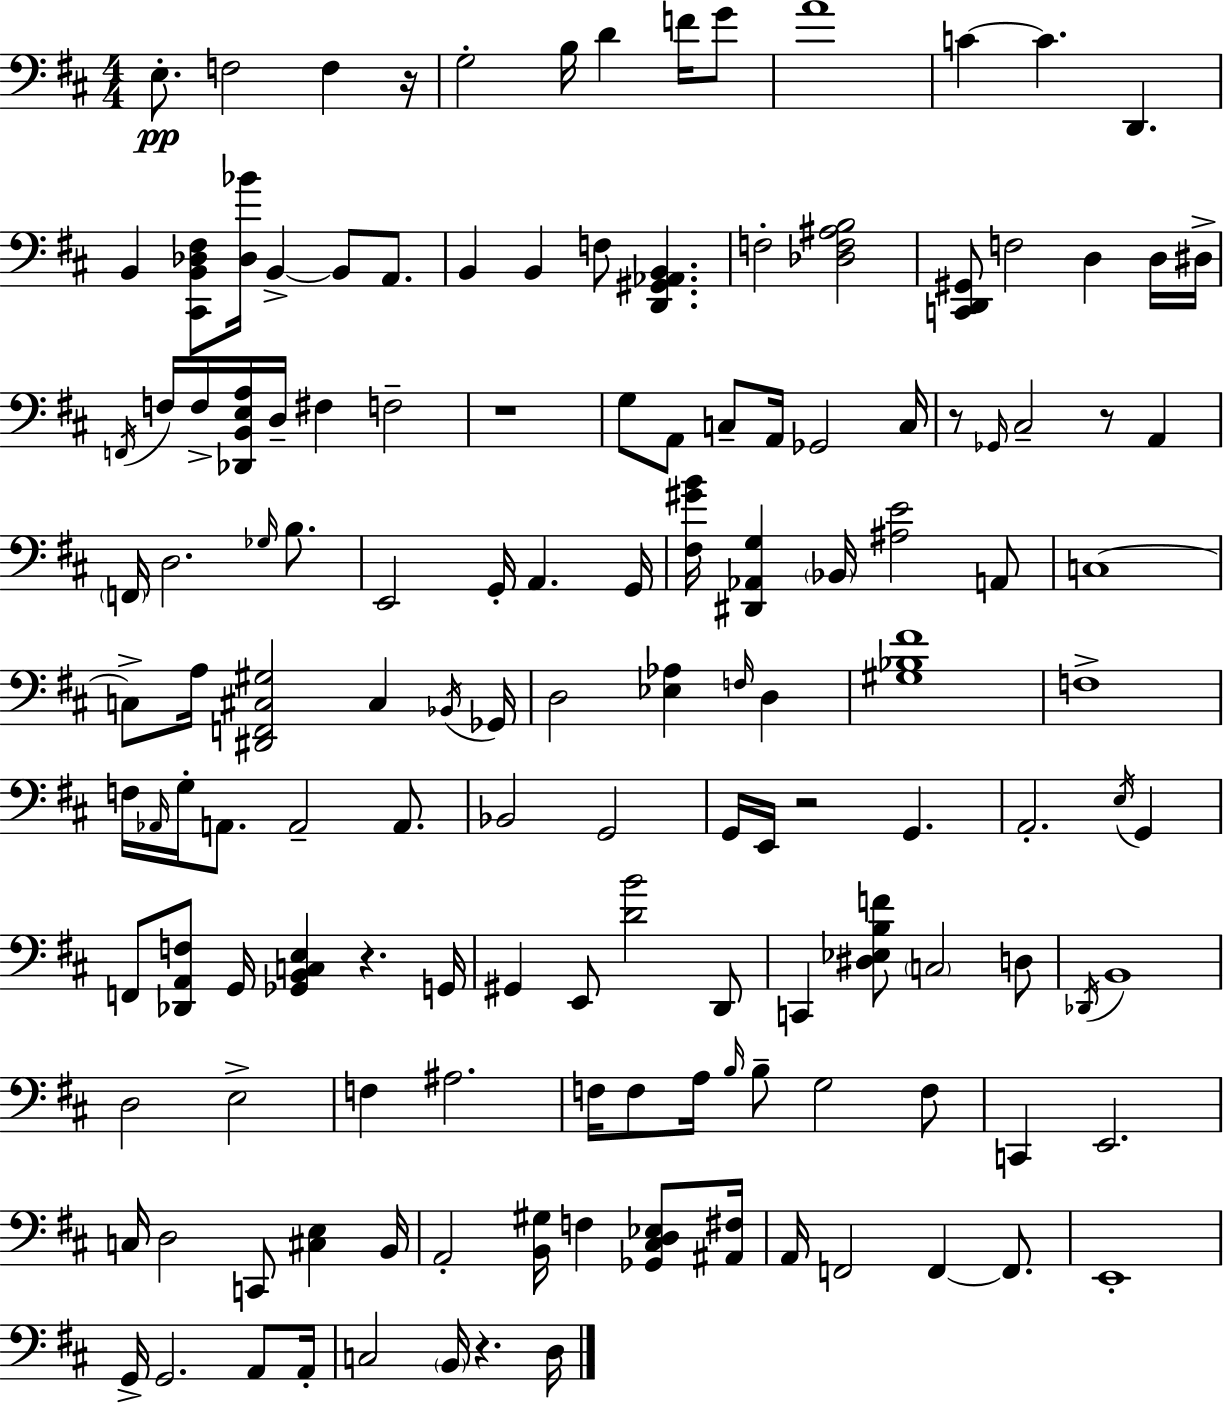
X:1
T:
M:4/4
L:1/8
K:D clef=bass
!pp!.E,3/2 =F,4 =F,2 z/2 | .G,4 B,/2 D2 =F/2 G | A8 | =C2- =C3 D,,3 |
B,,2 [C,,B,,_D,F,] [_D,_B]/2 !accent!=B,,2- =B,, A,,3/2 | B,,2 B,,2 =F, [D,,^G,,_A,,B,,]3 | .=F,4 [_D,=F,^A,B,]4 | [=C,,D,,^G,,] =F,4 D,2 D,/2 !accent!^D,/2 |
{/=F,,/2} =F,/2 !accent!=F,/2 [_D,,B,,E,A,]/2 !tenuto!=D,/2 ^F,2 !tenuto!=F,4 | z8 | G, A,, !tenuto!=C, A,,/2 _G,,4 =C,/2 | z {_G,,/2} !tenuto!C,4 z A,,2 |
=F,,/2 D,6 {_G,/2} B,3/2 | E,,4 .G,,/2 A,,3 G,,/2 | [F,^GB]/2 [^D,,_A,,=G,]2 _B,,/2 [^A,E]4 =A,, | =C,8- |
!accent!=C, A,/2 [^D,,=F,,^C,^G,]4 ^C,2 {/_B,,/2} _G,,/2 | D,4 [_E,_A,]2 {=F,/2} D,2 | [^G,_B,F]8 | !accent!=F,8 |
=F,/2 {_A,,/2} .G,/2 =A,,3/2 !tenuto!=A,,4 =A,,3/2 | _B,,4 G,,4 | G,,/2 E,,/2 z4 G,,3 | .A,,6 {/E,/2} G,,2 |
=F,, [_D,,A,,=F,] G,,/2 [_G,,B,,=C,E,]2 z3 =G,,/2 | ^G,,2 E,, [DB]4 D,, | =C,,2 [^D,_E,B,=F] =C,4 =D, | {/_D,,/2} B,,8 |
D,4 !accent!E,4 | =F,2 ^A,6 | =F,/2 =F, A,/2 {B,/2} !tenuto!B, G,4 =F, | =C,,2 E,,6 |
=C,/2 D,4 =C,, [^C,E,]2 B,,/2 | .A,,4 [B,,^G,]/2 =F,2 [_G,,C,D,_E,] [^A,,^F,]/2 | A,,/2 =F,,4 =F,,2- =F,,3/2 | .E,,8 |
!accent!G,,/2 G,,6 A,, .A,,/2 | =C,4 B,,/2 z3 D,/2 |]